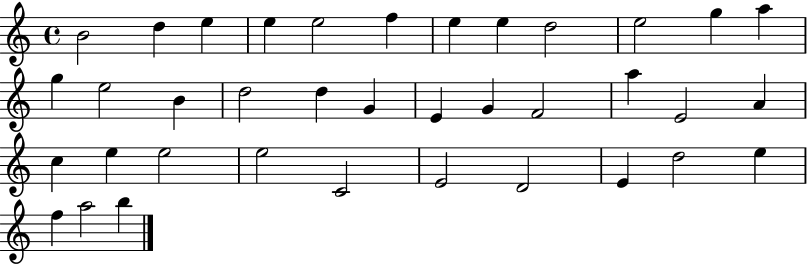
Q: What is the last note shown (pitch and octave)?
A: B5